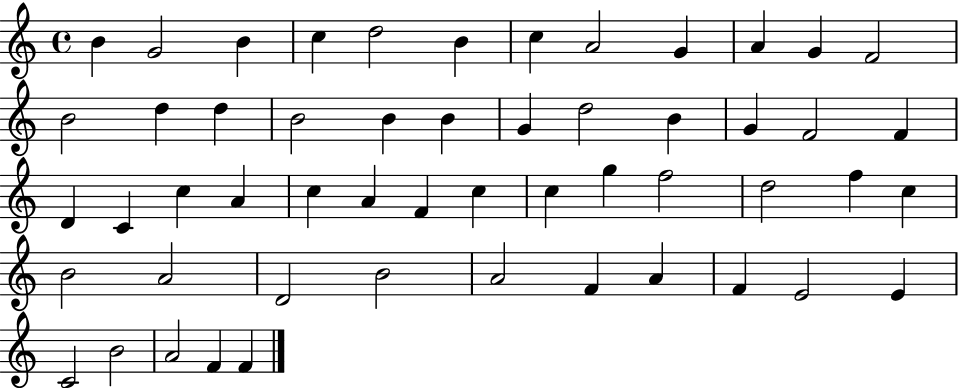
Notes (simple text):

B4/q G4/h B4/q C5/q D5/h B4/q C5/q A4/h G4/q A4/q G4/q F4/h B4/h D5/q D5/q B4/h B4/q B4/q G4/q D5/h B4/q G4/q F4/h F4/q D4/q C4/q C5/q A4/q C5/q A4/q F4/q C5/q C5/q G5/q F5/h D5/h F5/q C5/q B4/h A4/h D4/h B4/h A4/h F4/q A4/q F4/q E4/h E4/q C4/h B4/h A4/h F4/q F4/q